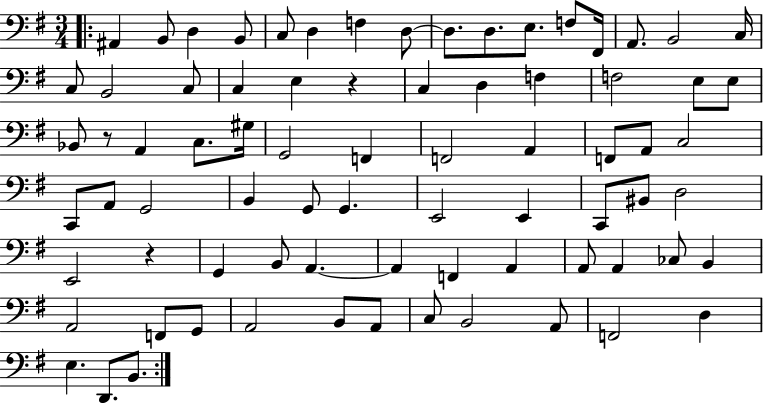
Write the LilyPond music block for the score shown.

{
  \clef bass
  \numericTimeSignature
  \time 3/4
  \key g \major
  \repeat volta 2 { \bar ".|:" ais,4 b,8 d4 b,8 | c8 d4 f4 d8~ | d8. d8. e8. f8 fis,16 | a,8. b,2 c16 | \break c8 b,2 c8 | c4 e4 r4 | c4 d4 f4 | f2 e8 e8 | \break bes,8 r8 a,4 c8. gis16 | g,2 f,4 | f,2 a,4 | f,8 a,8 c2 | \break c,8 a,8 g,2 | b,4 g,8 g,4. | e,2 e,4 | c,8 bis,8 d2 | \break e,2 r4 | g,4 b,8 a,4.~ | a,4 f,4 a,4 | a,8 a,4 ces8 b,4 | \break a,2 f,8 g,8 | a,2 b,8 a,8 | c8 b,2 a,8 | f,2 d4 | \break e4. d,8. b,8. | }
}